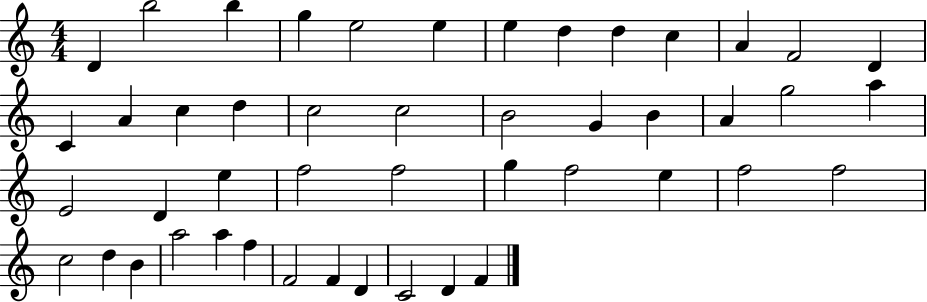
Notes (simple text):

D4/q B5/h B5/q G5/q E5/h E5/q E5/q D5/q D5/q C5/q A4/q F4/h D4/q C4/q A4/q C5/q D5/q C5/h C5/h B4/h G4/q B4/q A4/q G5/h A5/q E4/h D4/q E5/q F5/h F5/h G5/q F5/h E5/q F5/h F5/h C5/h D5/q B4/q A5/h A5/q F5/q F4/h F4/q D4/q C4/h D4/q F4/q